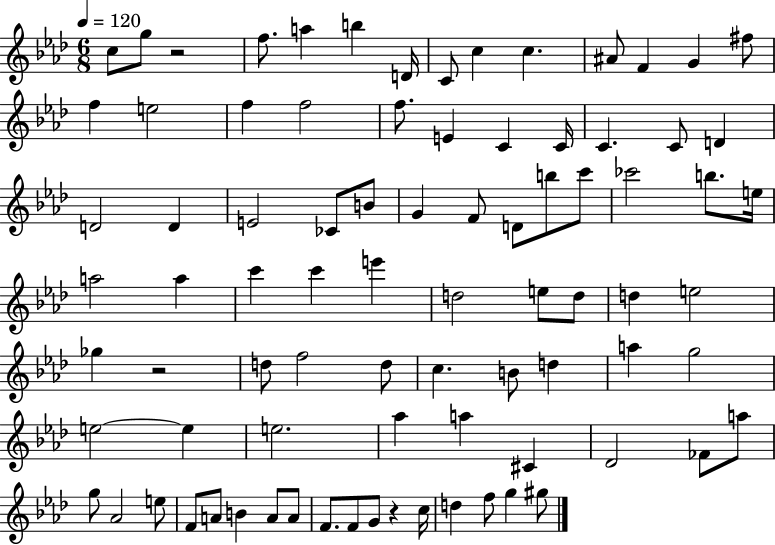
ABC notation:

X:1
T:
M:6/8
L:1/8
Q:1/4=120
K:Ab
c g z4 | f3/2 =a2 =b2 =D/2 | C c2 c3 | ^A F2 G2 ^f |
f2 =e4 | f2 f4 | f3/2 =E2 C2 C/2 | C3 C =D2 |
=D4 =D2 | =E4 _C =B | G2 F =D =b c' | _c'4 =b3/2 =e/2 |
=a4 =a2 | c'2 c'2 =e'2 | =d4 =e =d | =d2 =e4 |
_g2 z4 | =d f4 =d | c3 =B =d2 | =a2 g4 |
=e4- =e2 | =e6 | a2 =a2 ^C2 | D4 _F =a |
g A4 =e | F =A =B2 =A =A | F3/2 F G z2 c/2 | =d2 f g2 ^g |]